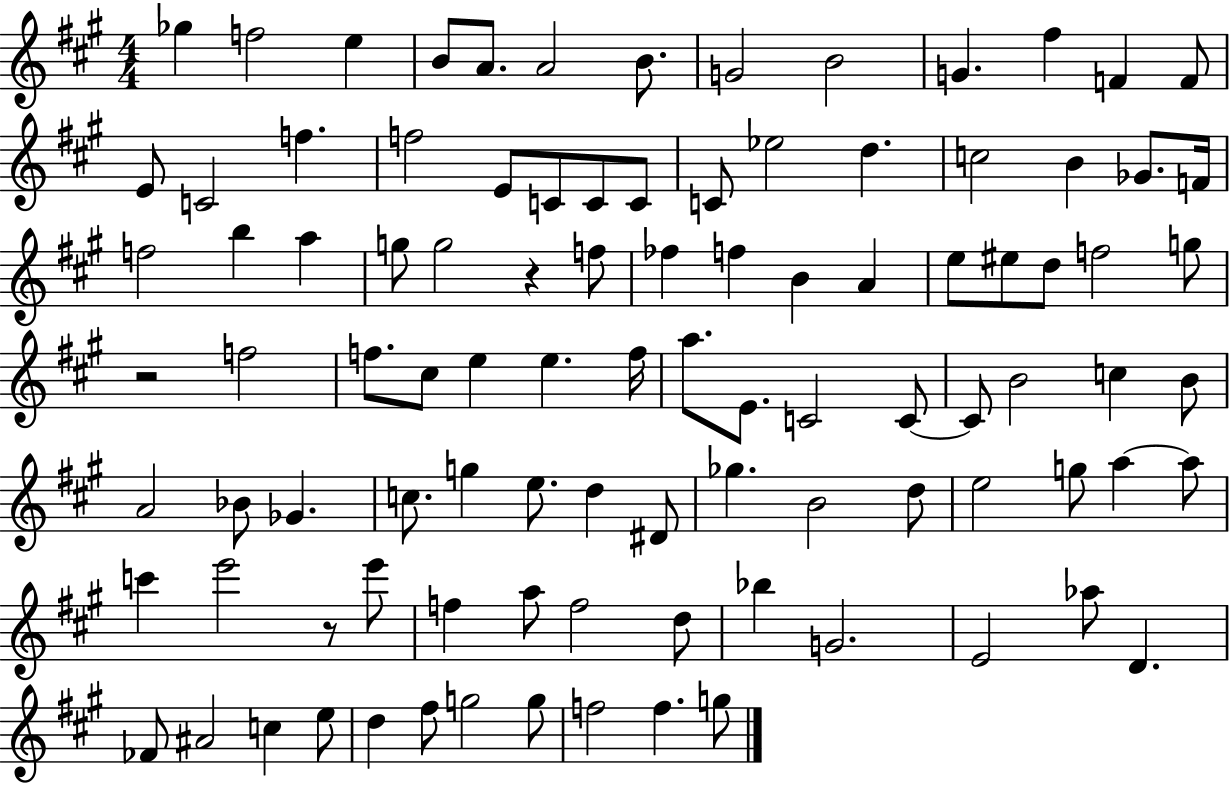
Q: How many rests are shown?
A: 3